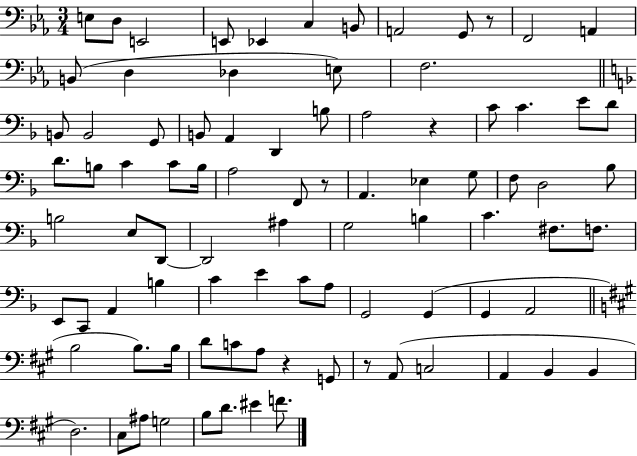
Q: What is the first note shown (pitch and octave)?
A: E3